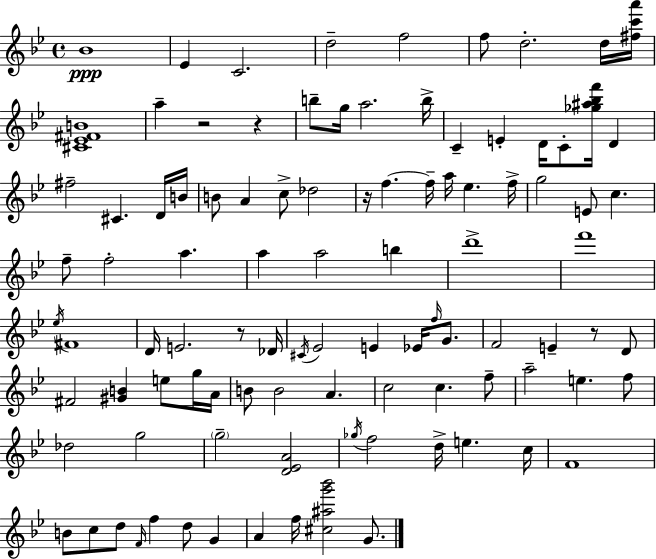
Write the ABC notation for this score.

X:1
T:
M:C
L:1/8
K:Bb
!ppp!B8 | E2 C6 | !tenuto!d4 f4 | f .d6 d/2 [^fc'a']/2 |
[^CE^F=B]8 | !tenuto!a2 z4 z2 | !tenuto!=b g/2 a6 !accent!=b/2 | !tenuto!C2 .=E2 D/2 .C [_g^abf']/2 D2 |
!tenuto!^f4 ^C3 D/2 =B/2 | =B A2 !accent!c _d4 | z/2 f3- !tenuto!f/2 a/2 e3 !accent!f/2 | g4 =E c3 |
!tenuto!f .f4 a3 | a2 a4 =b2 | !accent!d'8 | f'8 |
{/e/2} ^F8 | D/2 =E6 z _D/2 | {/^C/2} E4 =E2 _E/2 {f/2} G3/2 | F4 !tenuto!=E2 z D |
^F4 [^G=B]2 =e =g/2 A/2 | =B =B4 A3 | c4 c3 !tenuto!f | !tenuto!a4 =e3 f |
_d4 g4 | !tenuto!g4 [DEA]4 | {/_g/2} f4 !accent!d/2 =e3 c/2 | F8 |
=B c d {F/2} f2 d G2 | A2 f/2 [^c^ag'b']4 G3/2 |]